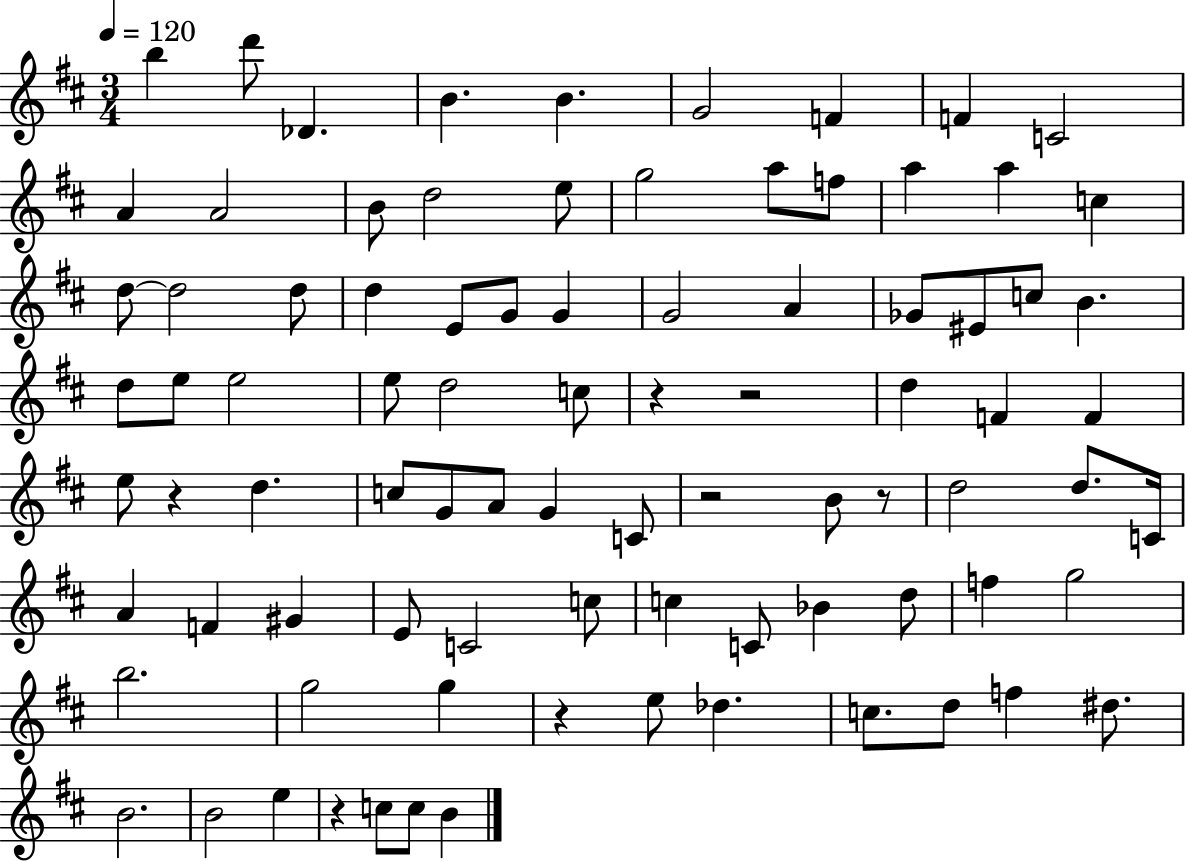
X:1
T:
M:3/4
L:1/8
Q:1/4=120
K:D
b2 d' _D3 | B3 B3 | G4 =F2 | =F2 =C4 |
A2 A4 | B d4 e | g4 a =f | a2 a2 =c2 |
d- d4 d | d2 E G G2 | G4 A2 | _G ^E =c B3 |
d e e4 | e d4 =c | z2 z4 | d2 =F2 =F2 |
e z2 d3 | =c G A G2 =C | z4 B z | d4 d3/2 =C/2 |
A2 =F2 ^G2 | E =C4 =c | =c2 =C _B2 d | =f2 g4 |
b6 | g4 g2 | z2 e _d3 | =c3/2 d =f2 ^d3/2 |
B6 | B4 e2 | z2 =c =c B2 |]